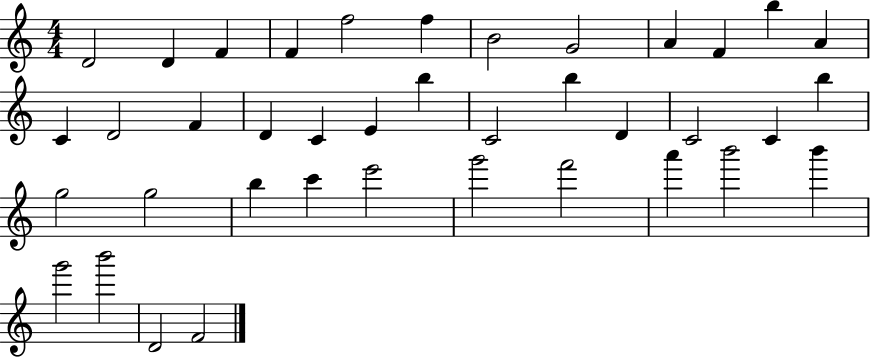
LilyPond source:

{
  \clef treble
  \numericTimeSignature
  \time 4/4
  \key c \major
  d'2 d'4 f'4 | f'4 f''2 f''4 | b'2 g'2 | a'4 f'4 b''4 a'4 | \break c'4 d'2 f'4 | d'4 c'4 e'4 b''4 | c'2 b''4 d'4 | c'2 c'4 b''4 | \break g''2 g''2 | b''4 c'''4 e'''2 | g'''2 f'''2 | a'''4 b'''2 b'''4 | \break g'''2 b'''2 | d'2 f'2 | \bar "|."
}